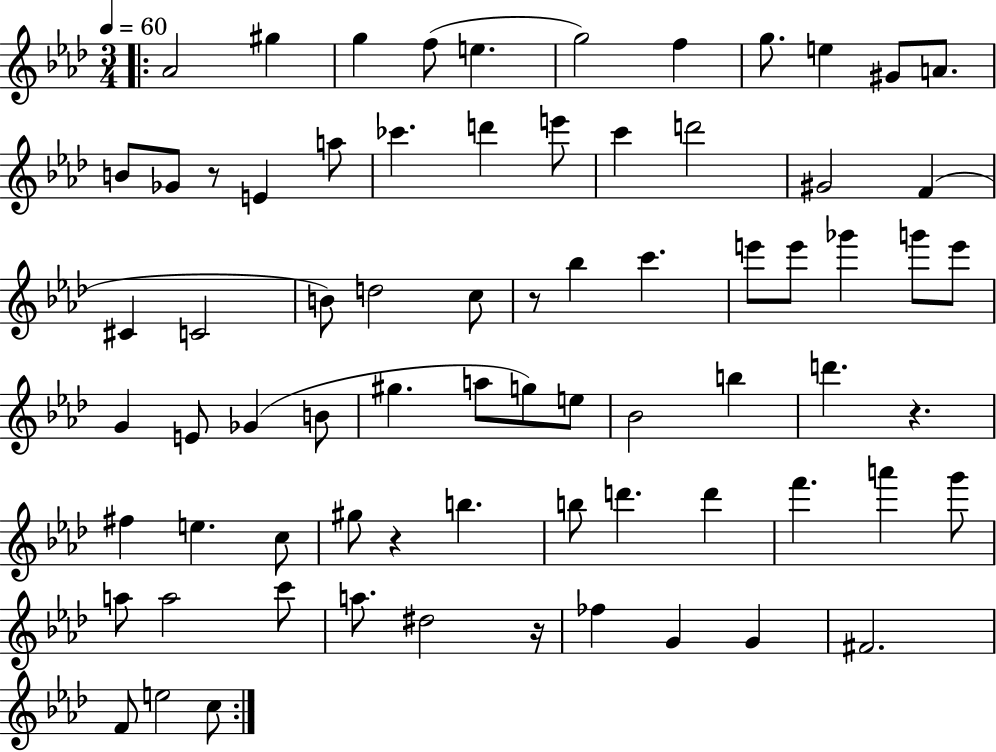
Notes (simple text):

Ab4/h G#5/q G5/q F5/e E5/q. G5/h F5/q G5/e. E5/q G#4/e A4/e. B4/e Gb4/e R/e E4/q A5/e Cb6/q. D6/q E6/e C6/q D6/h G#4/h F4/q C#4/q C4/h B4/e D5/h C5/e R/e Bb5/q C6/q. E6/e E6/e Gb6/q G6/e E6/e G4/q E4/e Gb4/q B4/e G#5/q. A5/e G5/e E5/e Bb4/h B5/q D6/q. R/q. F#5/q E5/q. C5/e G#5/e R/q B5/q. B5/e D6/q. D6/q F6/q. A6/q G6/e A5/e A5/h C6/e A5/e. D#5/h R/s Fb5/q G4/q G4/q F#4/h. F4/e E5/h C5/e